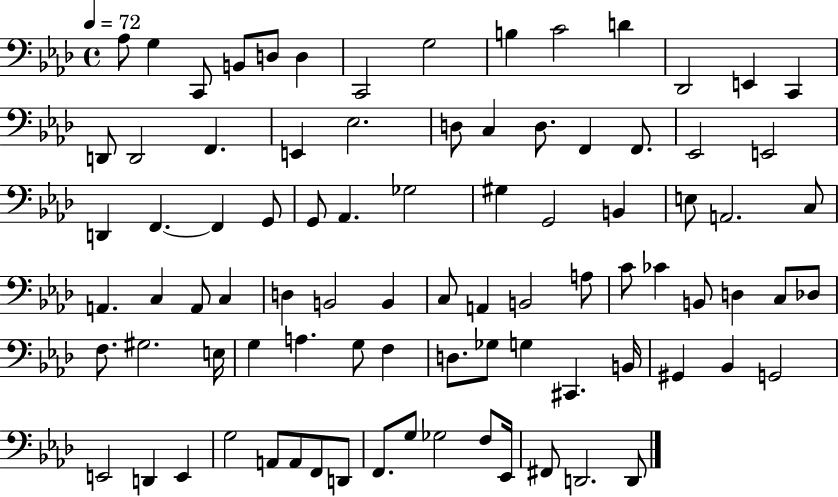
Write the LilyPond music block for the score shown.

{
  \clef bass
  \time 4/4
  \defaultTimeSignature
  \key aes \major
  \tempo 4 = 72
  aes8 g4 c,8 b,8 d8 d4 | c,2 g2 | b4 c'2 d'4 | des,2 e,4 c,4 | \break d,8 d,2 f,4. | e,4 ees2. | d8 c4 d8. f,4 f,8. | ees,2 e,2 | \break d,4 f,4.~ f,4 g,8 | g,8 aes,4. ges2 | gis4 g,2 b,4 | e8 a,2. c8 | \break a,4. c4 a,8 c4 | d4 b,2 b,4 | c8 a,4 b,2 a8 | c'8 ces'4 b,8 d4 c8 des8 | \break f8. gis2. e16 | g4 a4. g8 f4 | d8. ges8 g4 cis,4. b,16 | gis,4 bes,4 g,2 | \break e,2 d,4 e,4 | g2 a,8 a,8 f,8 d,8 | f,8. g8 ges2 f8 ees,16 | fis,8 d,2. d,8 | \break \bar "|."
}